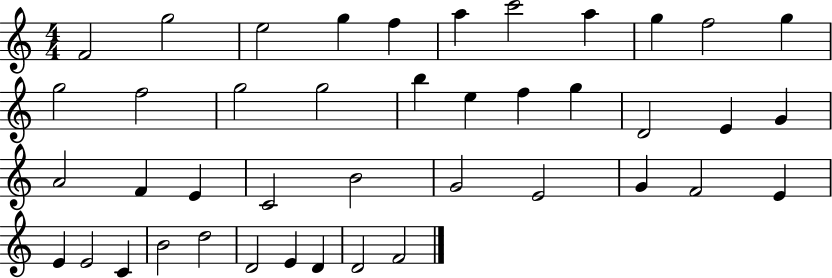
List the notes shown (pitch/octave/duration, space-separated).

F4/h G5/h E5/h G5/q F5/q A5/q C6/h A5/q G5/q F5/h G5/q G5/h F5/h G5/h G5/h B5/q E5/q F5/q G5/q D4/h E4/q G4/q A4/h F4/q E4/q C4/h B4/h G4/h E4/h G4/q F4/h E4/q E4/q E4/h C4/q B4/h D5/h D4/h E4/q D4/q D4/h F4/h